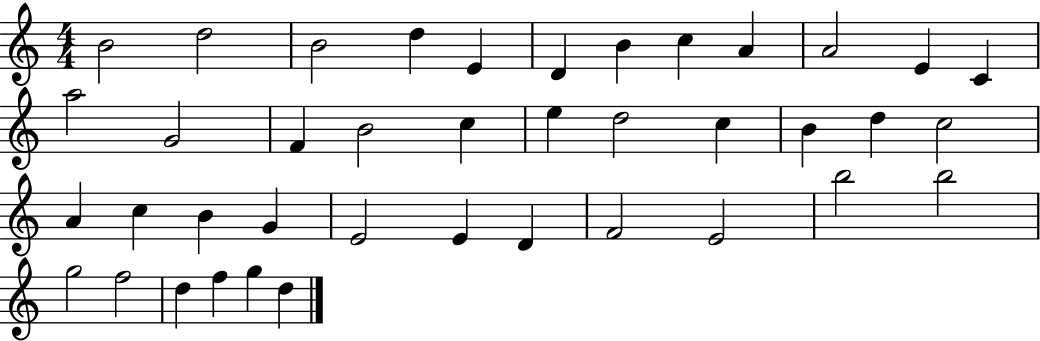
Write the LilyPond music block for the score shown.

{
  \clef treble
  \numericTimeSignature
  \time 4/4
  \key c \major
  b'2 d''2 | b'2 d''4 e'4 | d'4 b'4 c''4 a'4 | a'2 e'4 c'4 | \break a''2 g'2 | f'4 b'2 c''4 | e''4 d''2 c''4 | b'4 d''4 c''2 | \break a'4 c''4 b'4 g'4 | e'2 e'4 d'4 | f'2 e'2 | b''2 b''2 | \break g''2 f''2 | d''4 f''4 g''4 d''4 | \bar "|."
}